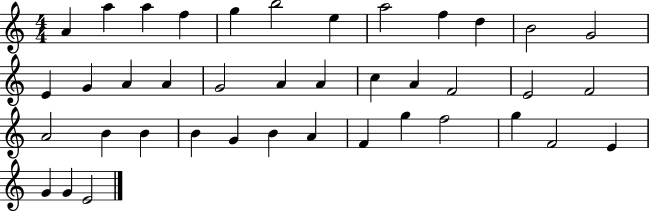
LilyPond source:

{
  \clef treble
  \numericTimeSignature
  \time 4/4
  \key c \major
  a'4 a''4 a''4 f''4 | g''4 b''2 e''4 | a''2 f''4 d''4 | b'2 g'2 | \break e'4 g'4 a'4 a'4 | g'2 a'4 a'4 | c''4 a'4 f'2 | e'2 f'2 | \break a'2 b'4 b'4 | b'4 g'4 b'4 a'4 | f'4 g''4 f''2 | g''4 f'2 e'4 | \break g'4 g'4 e'2 | \bar "|."
}